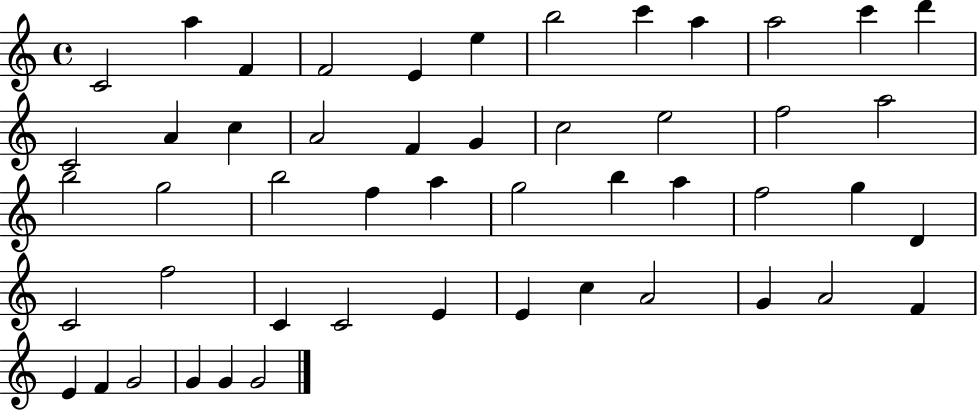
X:1
T:
M:C
L:1/8
K:C
C4 a2 F2 | F4 E2 e2 | b4 c'2 a2 | a4 c'2 d'2 |
C4 A2 c2 | A4 F2 G2 | c4 e4 | f4 a4 |
b4 g4 | b4 f2 a2 | g4 b2 a2 | f4 g2 D2 |
C4 f4 | C2 C4 E2 | E2 c2 A4 | G2 A4 F2 |
E2 F2 G4 | G2 G2 G4 |]